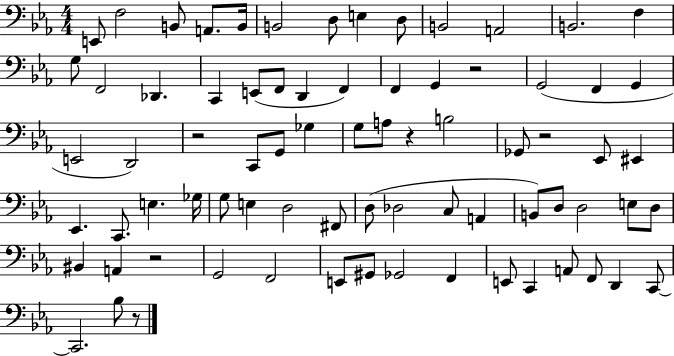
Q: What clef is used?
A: bass